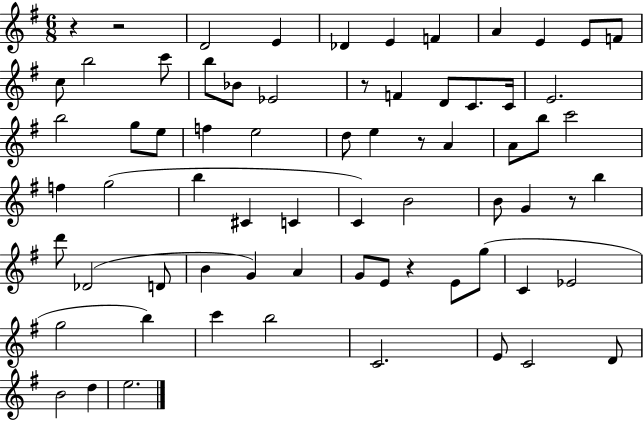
{
  \clef treble
  \numericTimeSignature
  \time 6/8
  \key g \major
  r4 r2 | d'2 e'4 | des'4 e'4 f'4 | a'4 e'4 e'8 f'8 | \break c''8 b''2 c'''8 | b''8 bes'8 ees'2 | r8 f'4 d'8 c'8. c'16 | e'2. | \break b''2 g''8 e''8 | f''4 e''2 | d''8 e''4 r8 a'4 | a'8 b''8 c'''2 | \break f''4 g''2( | b''4 cis'4 c'4 | c'4) b'2 | b'8 g'4 r8 b''4 | \break d'''8 des'2( d'8 | b'4 g'4) a'4 | g'8 e'8 r4 e'8 g''8( | c'4 ees'2 | \break g''2 b''4) | c'''4 b''2 | c'2. | e'8 c'2 d'8 | \break b'2 d''4 | e''2. | \bar "|."
}